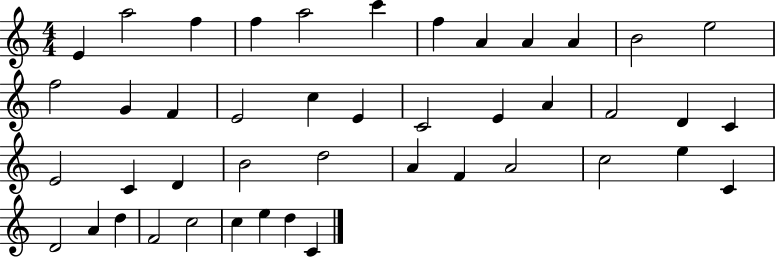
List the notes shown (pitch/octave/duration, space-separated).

E4/q A5/h F5/q F5/q A5/h C6/q F5/q A4/q A4/q A4/q B4/h E5/h F5/h G4/q F4/q E4/h C5/q E4/q C4/h E4/q A4/q F4/h D4/q C4/q E4/h C4/q D4/q B4/h D5/h A4/q F4/q A4/h C5/h E5/q C4/q D4/h A4/q D5/q F4/h C5/h C5/q E5/q D5/q C4/q